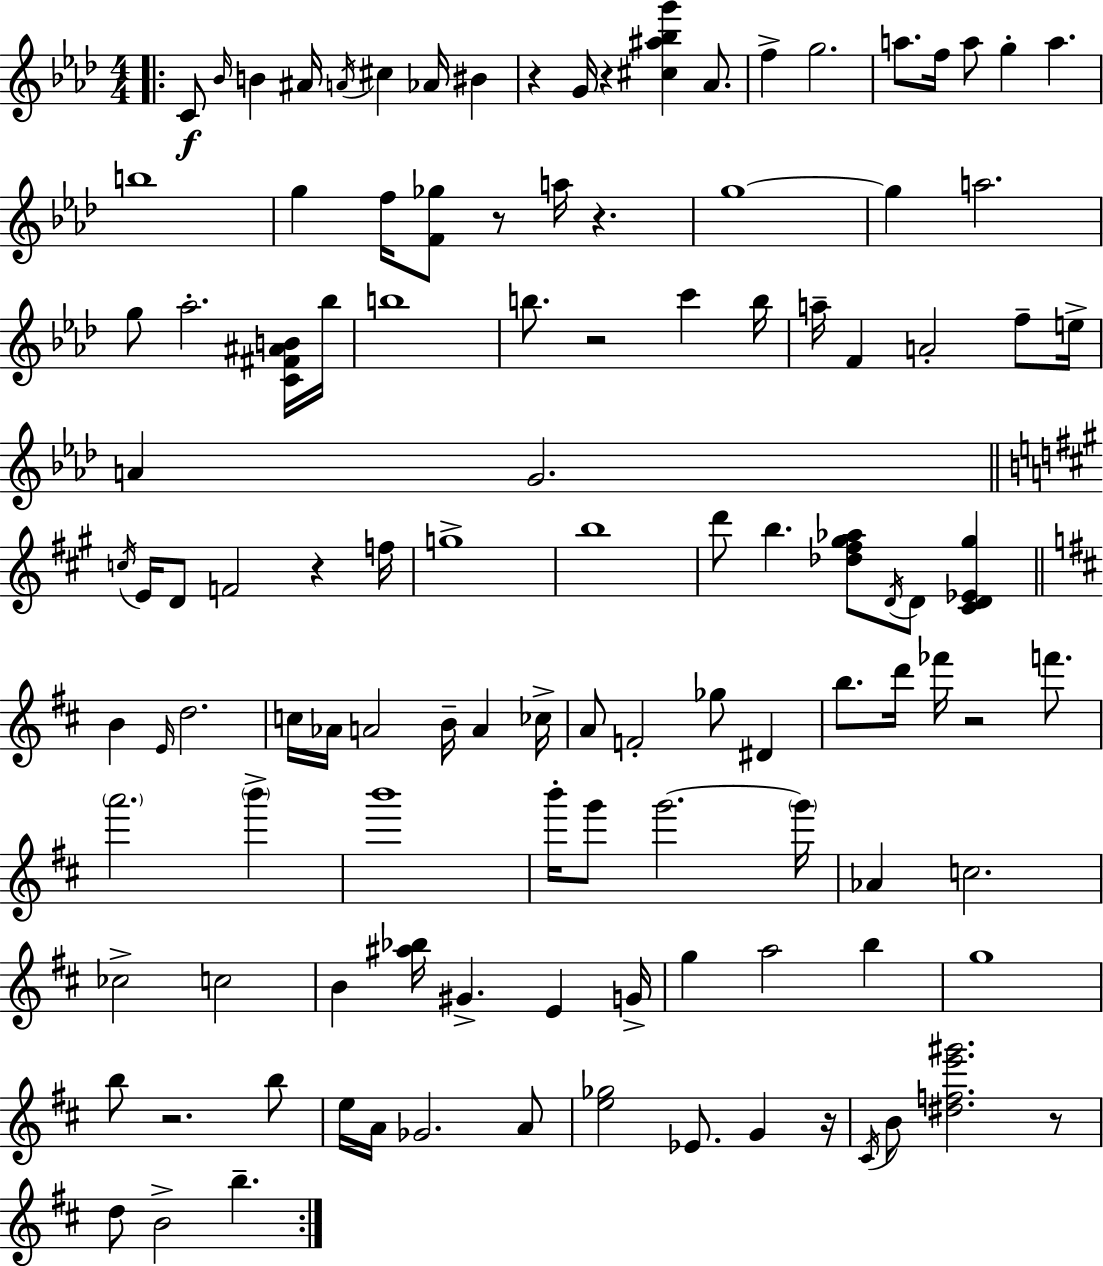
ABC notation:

X:1
T:
M:4/4
L:1/8
K:Ab
|: !f!C {B/2} =B2 ^A/2 {/=A/2} ^c2 _A/2 ^B2 | z2 G/2 z2 [^c^abg']2 _A3/2 | !accent!f2 g6 | =a3/2 f/2 =a .g2 =a3 |
=b8 | g2 f/2 [F_g] z =a/2 z3 | g8- | g2 =a6 |
g .a6 [C^F^A=B]/2 _b/2 | =b8 | =b3/2 z4 c'2 =b/2 | !tenuto!=a/2 F2 .=A4 !tenuto!f !accent!=e/2 |
=A2 G6 ||
K:A
{/=c/2} E/2 D =F4 z2 =f/2 | !accent!=g8 | b8 | d' b3 [_dfg_a] {/=D/2} =D [C=D_Eg]2 ||
K:D
B2 {E/2} d6 | =c/2 _A/2 =A4 !tenuto!B/2 =A2 !accent!_c/2 | A .=F4 _g ^D2 | b3/2 d'/2 _f'/2 z4 =f'3/2 |
a'6 !accent!b'2 | b'8 | .b'/2 g' g'6- g'/2 | _A2 =c6 |
!accent!_c4 =c4 | B2 [^a_b]/2 !accent!^G3 E2 !accent!=G/2 | g2 a4 b2 | g8 |
b z6 b | e/2 A/2 _G6 A | [e_g]4 _E3/2 =G2 z/2 | {/C/2} B [^d=fe'^g']6 z |
d !accent!B4 !tenuto!b3 :|